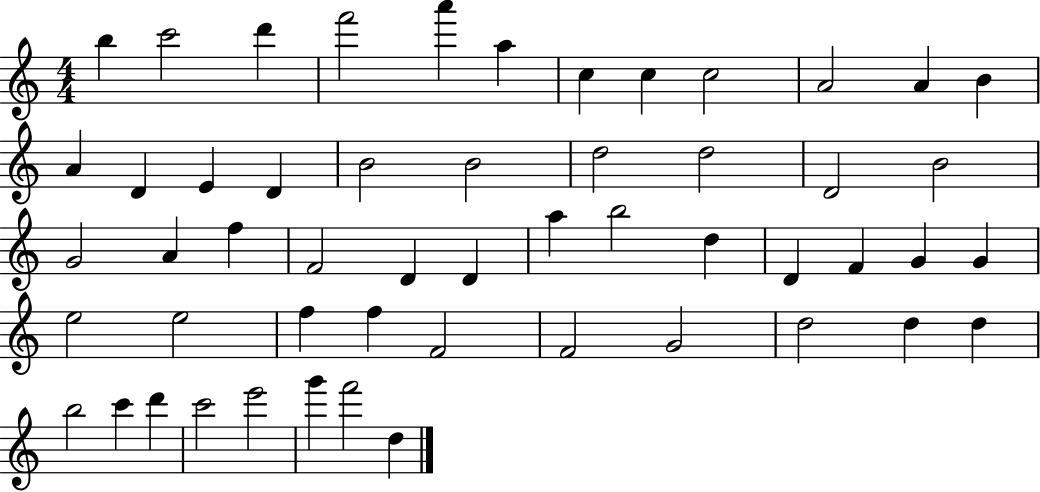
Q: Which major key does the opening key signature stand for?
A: C major